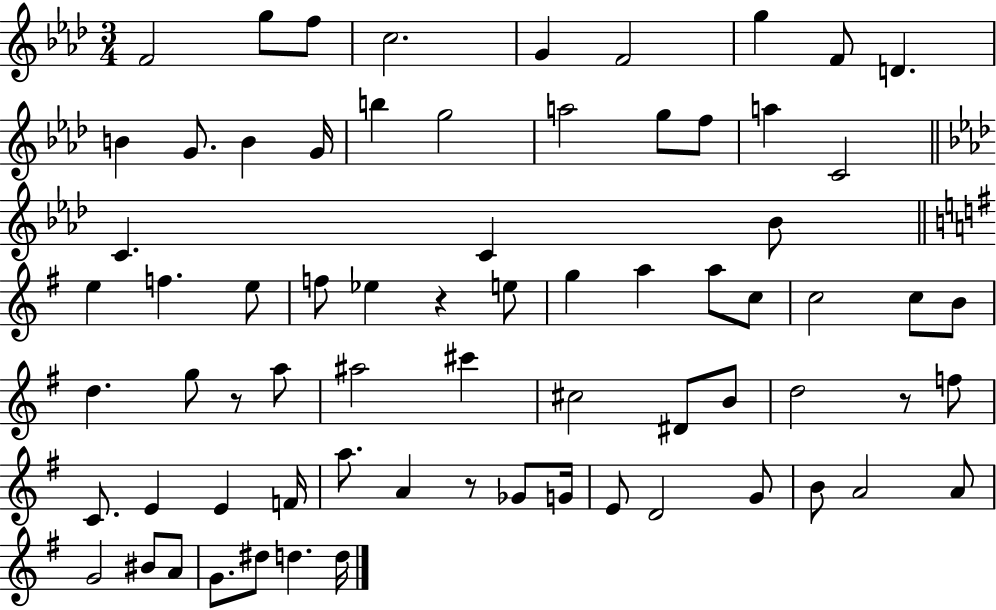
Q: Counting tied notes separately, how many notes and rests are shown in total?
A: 71